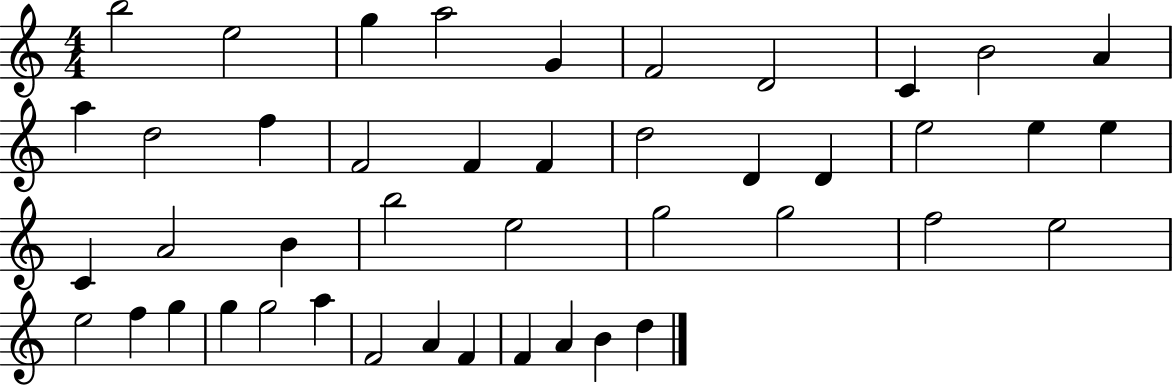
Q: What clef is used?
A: treble